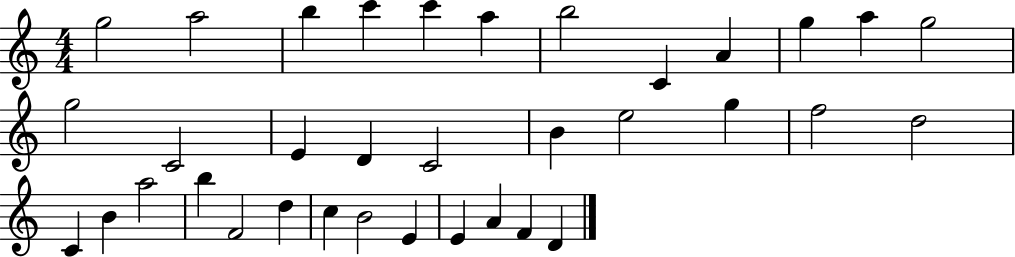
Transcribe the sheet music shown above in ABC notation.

X:1
T:
M:4/4
L:1/8
K:C
g4 a4 | b2 c'2 c'2 a2 | b4 C2 A2 | g2 a2 g4 |
g4 C4 | E2 D2 C4 | B2 e4 g2 | f4 d4 |
C2 B2 a4 | b2 F4 d2 | c2 B4 E2 | E2 A2 F2 D2 |]